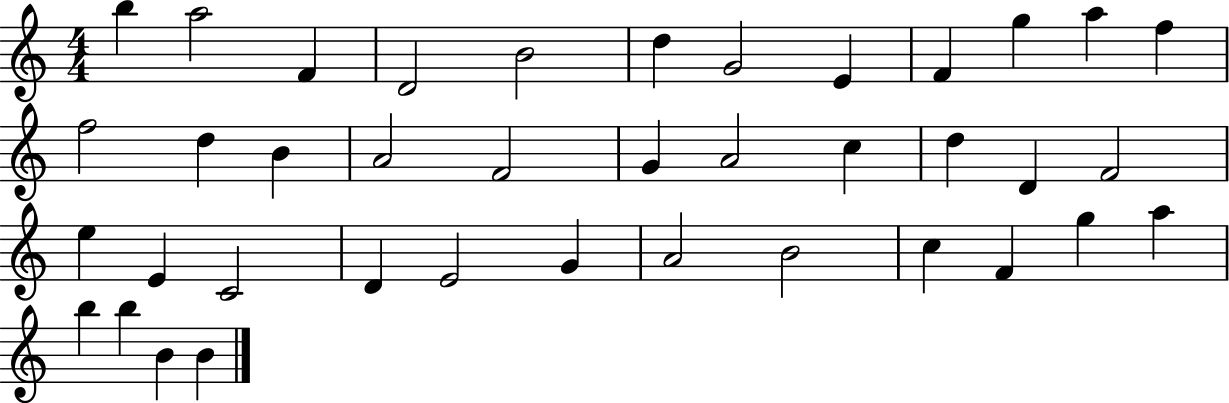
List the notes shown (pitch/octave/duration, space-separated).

B5/q A5/h F4/q D4/h B4/h D5/q G4/h E4/q F4/q G5/q A5/q F5/q F5/h D5/q B4/q A4/h F4/h G4/q A4/h C5/q D5/q D4/q F4/h E5/q E4/q C4/h D4/q E4/h G4/q A4/h B4/h C5/q F4/q G5/q A5/q B5/q B5/q B4/q B4/q